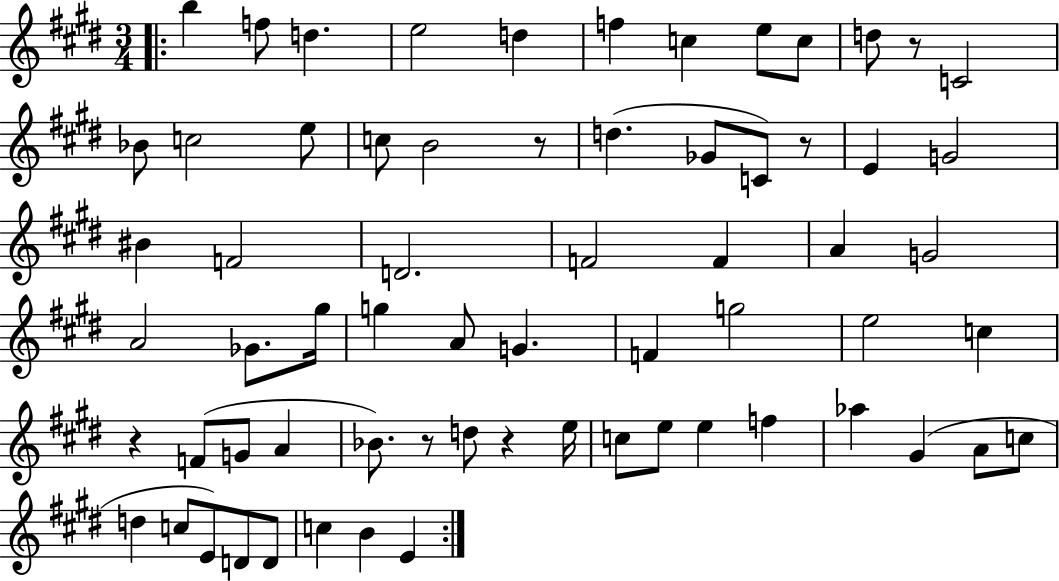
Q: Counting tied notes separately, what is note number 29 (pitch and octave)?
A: A4